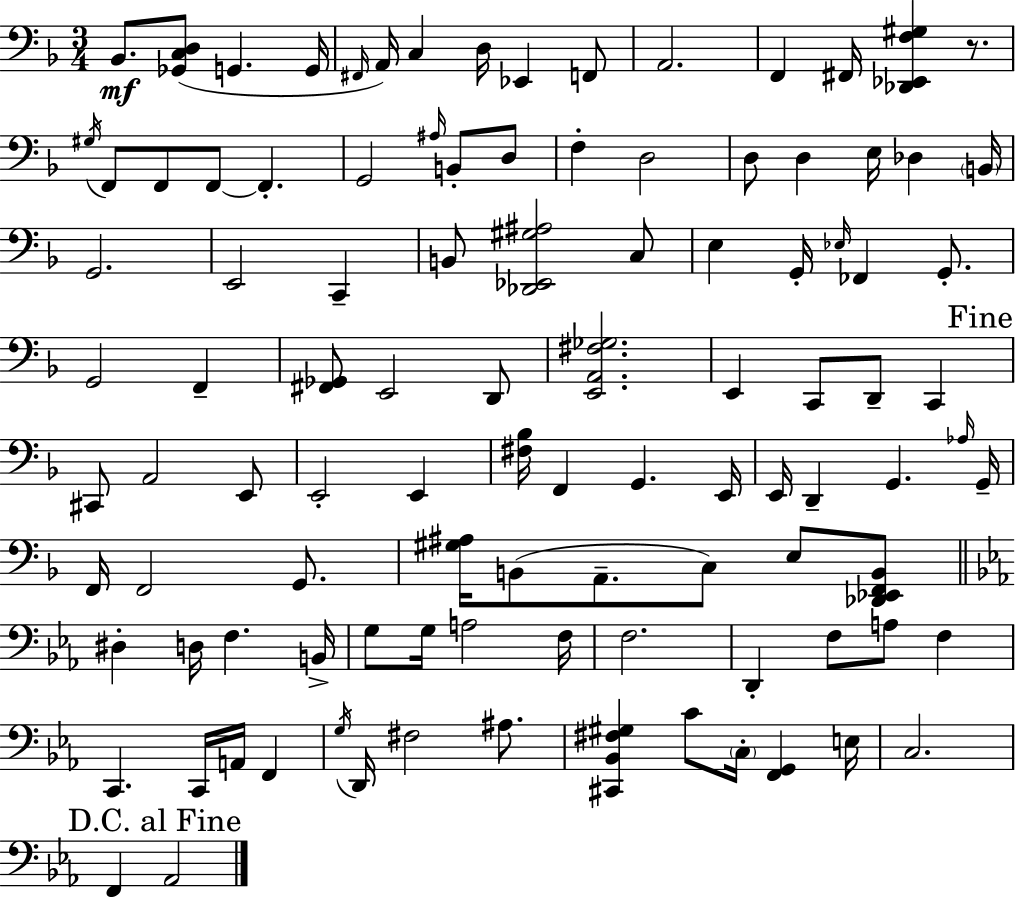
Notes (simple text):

Bb2/e. [Gb2,C3,D3]/e G2/q. G2/s {F#2/s} A2/s C3/q D3/s Eb2/q F2/e A2/h. F2/q F#2/s [Db2,Eb2,F3,G#3]/q R/e. {G#3/s} F2/e F2/e F2/e F2/q. G2/h {A#3/s} B2/e D3/e F3/q D3/h D3/e D3/q E3/s Db3/q B2/s G2/h. E2/h C2/q B2/e [Db2,Eb2,G#3,A#3]/h C3/e E3/q G2/s {Eb3/s} Fb2/q G2/e. G2/h F2/q [F#2,Gb2]/e E2/h D2/e [E2,A2,F#3,Gb3]/h. E2/q C2/e D2/e C2/q C#2/e A2/h E2/e E2/h E2/q [F#3,Bb3]/s F2/q G2/q. E2/s E2/s D2/q G2/q. {Ab3/s} G2/s F2/s F2/h G2/e. [G#3,A#3]/s B2/e A2/e. C3/e E3/e [Db2,Eb2,F2,B2]/e D#3/q D3/s F3/q. B2/s G3/e G3/s A3/h F3/s F3/h. D2/q F3/e A3/e F3/q C2/q. C2/s A2/s F2/q {G3/s} D2/s F#3/h A#3/e. [C#2,Bb2,F#3,G#3]/q C4/e C3/s [F2,G2]/q E3/s C3/h. F2/q Ab2/h